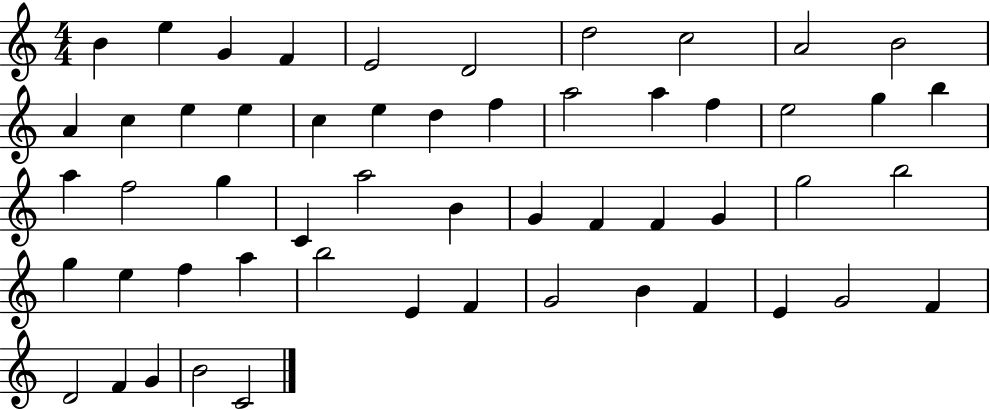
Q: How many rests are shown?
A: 0